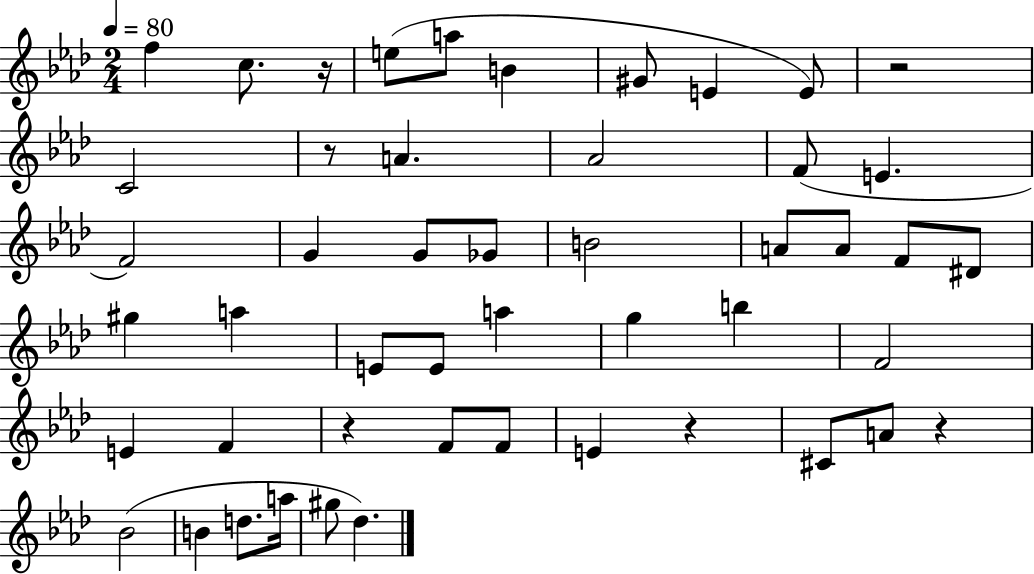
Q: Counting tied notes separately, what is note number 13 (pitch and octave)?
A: E4